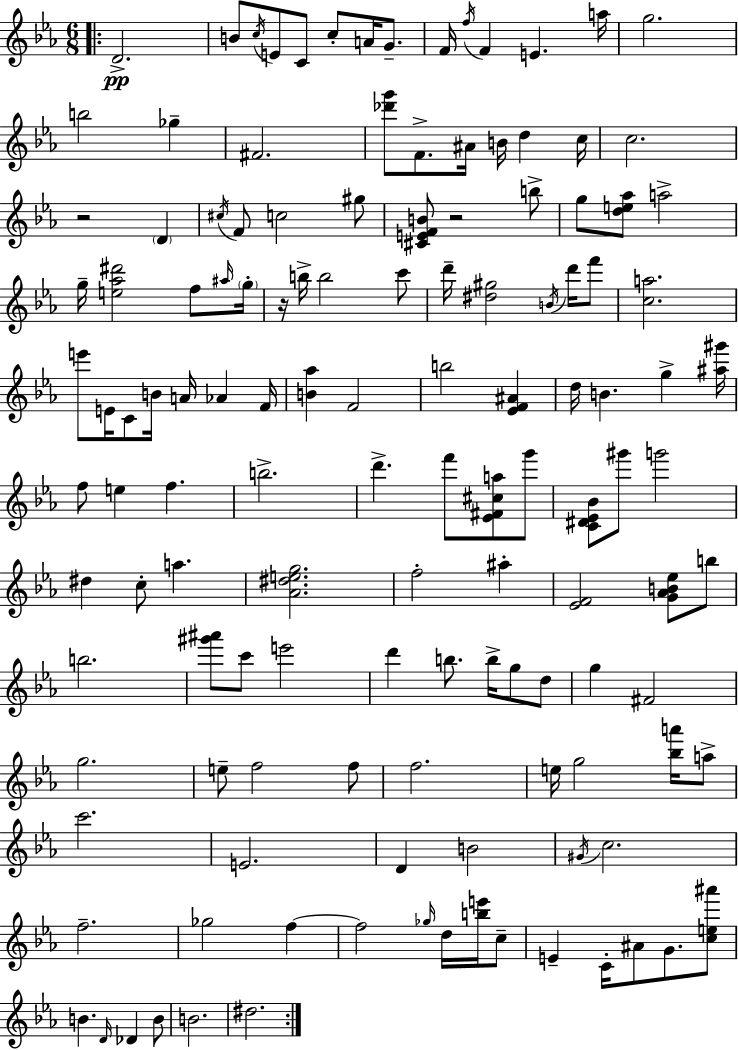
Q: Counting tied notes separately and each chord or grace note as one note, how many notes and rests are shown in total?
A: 131